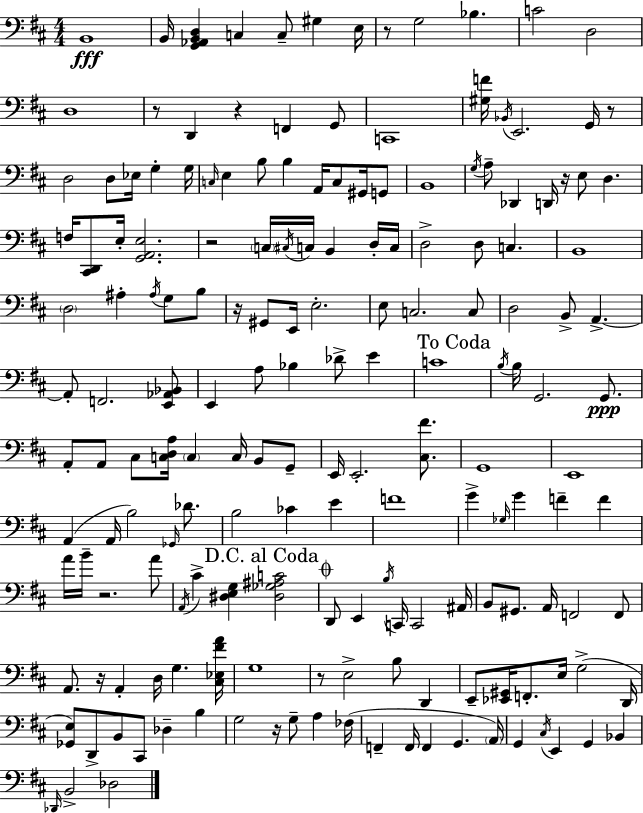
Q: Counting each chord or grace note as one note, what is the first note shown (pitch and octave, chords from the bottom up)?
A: B2